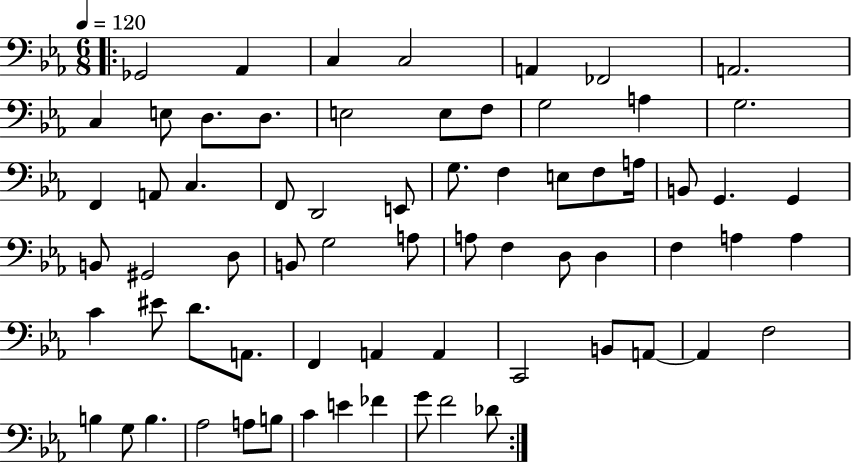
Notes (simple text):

Gb2/h Ab2/q C3/q C3/h A2/q Fb2/h A2/h. C3/q E3/e D3/e. D3/e. E3/h E3/e F3/e G3/h A3/q G3/h. F2/q A2/e C3/q. F2/e D2/h E2/e G3/e. F3/q E3/e F3/e A3/s B2/e G2/q. G2/q B2/e G#2/h D3/e B2/e G3/h A3/e A3/e F3/q D3/e D3/q F3/q A3/q A3/q C4/q E#4/e D4/e. A2/e. F2/q A2/q A2/q C2/h B2/e A2/e A2/q F3/h B3/q G3/e B3/q. Ab3/h A3/e B3/e C4/q E4/q Fb4/q G4/e F4/h Db4/e